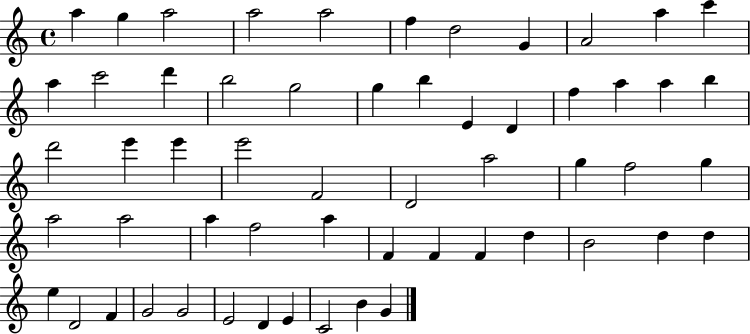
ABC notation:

X:1
T:
M:C
L:1/8
K:C
a2 g2 a4 | a4 a4 | f2 d4 G2 | A4 a2 c'2 |
a2 c'4 d'2 | b4 g4 | g2 b2 E2 D2 | f2 a2 a2 b2 |
d'4 e'2 e'2 | e'4 F4 | D4 a4 | g2 f4 g2 |
a4 a4 | a2 f4 a2 | F2 F2 F2 d2 | B4 d2 d2 |
e2 D4 F2 | G4 G4 | E4 D2 E2 | C4 B2 G2 |]